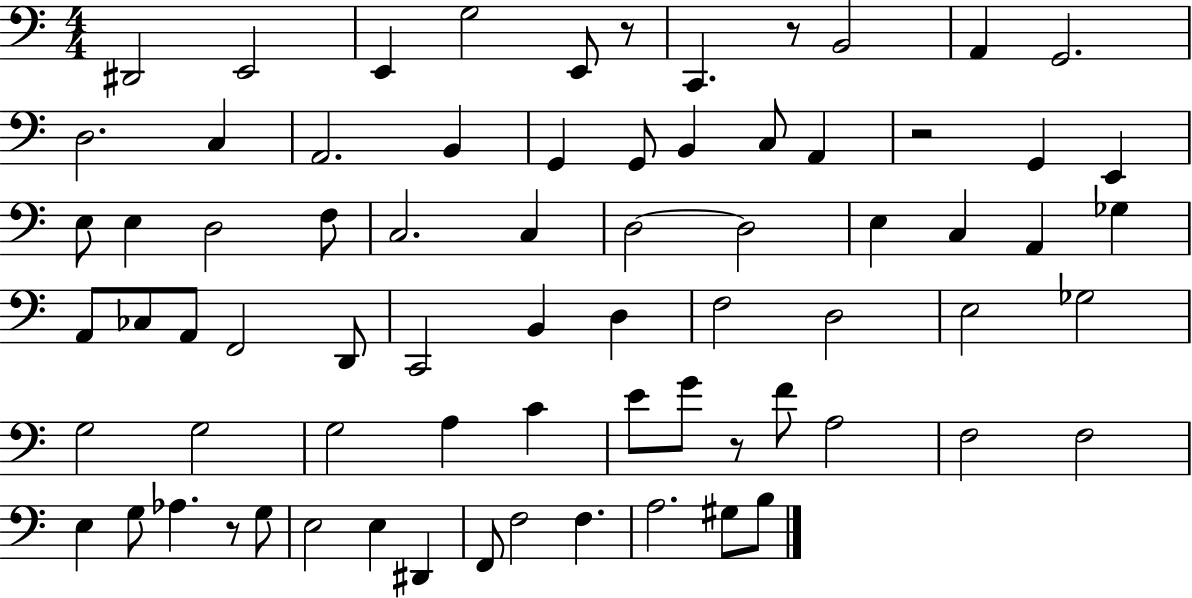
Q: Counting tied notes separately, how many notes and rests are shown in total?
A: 73